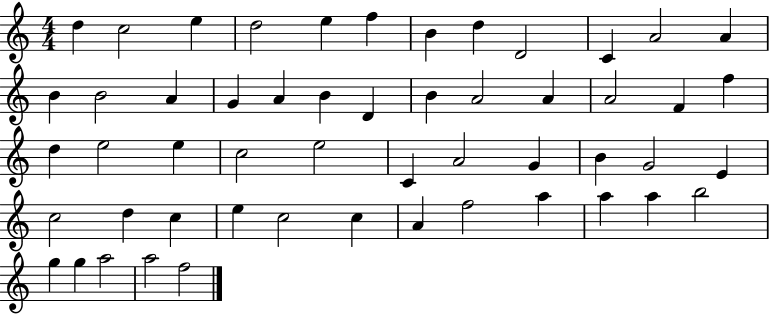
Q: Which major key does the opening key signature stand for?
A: C major